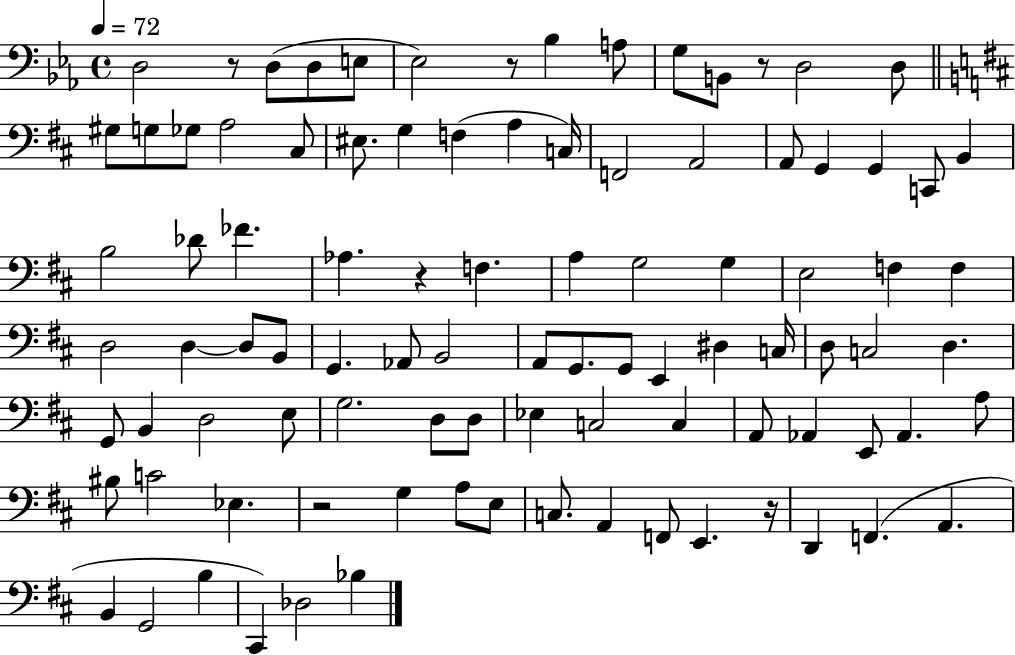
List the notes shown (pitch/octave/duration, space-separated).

D3/h R/e D3/e D3/e E3/e Eb3/h R/e Bb3/q A3/e G3/e B2/e R/e D3/h D3/e G#3/e G3/e Gb3/e A3/h C#3/e E#3/e. G3/q F3/q A3/q C3/s F2/h A2/h A2/e G2/q G2/q C2/e B2/q B3/h Db4/e Fb4/q. Ab3/q. R/q F3/q. A3/q G3/h G3/q E3/h F3/q F3/q D3/h D3/q D3/e B2/e G2/q. Ab2/e B2/h A2/e G2/e. G2/e E2/q D#3/q C3/s D3/e C3/h D3/q. G2/e B2/q D3/h E3/e G3/h. D3/e D3/e Eb3/q C3/h C3/q A2/e Ab2/q E2/e Ab2/q. A3/e B#3/e C4/h Eb3/q. R/h G3/q A3/e E3/e C3/e. A2/q F2/e E2/q. R/s D2/q F2/q. A2/q. B2/q G2/h B3/q C#2/q Db3/h Bb3/q